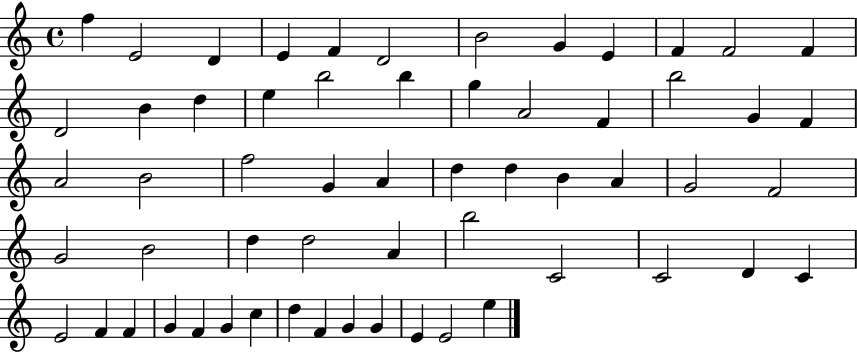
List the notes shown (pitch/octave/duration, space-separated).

F5/q E4/h D4/q E4/q F4/q D4/h B4/h G4/q E4/q F4/q F4/h F4/q D4/h B4/q D5/q E5/q B5/h B5/q G5/q A4/h F4/q B5/h G4/q F4/q A4/h B4/h F5/h G4/q A4/q D5/q D5/q B4/q A4/q G4/h F4/h G4/h B4/h D5/q D5/h A4/q B5/h C4/h C4/h D4/q C4/q E4/h F4/q F4/q G4/q F4/q G4/q C5/q D5/q F4/q G4/q G4/q E4/q E4/h E5/q